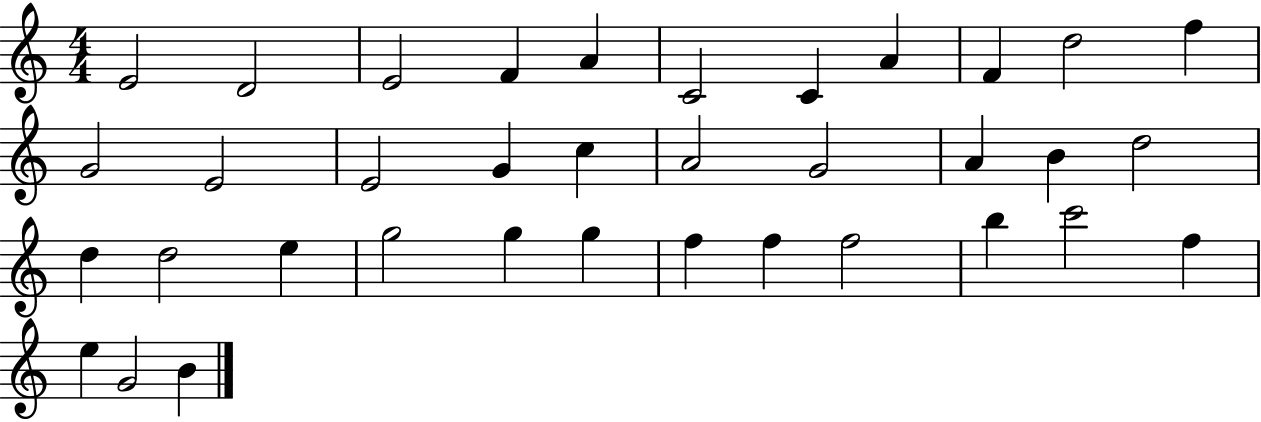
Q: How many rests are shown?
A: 0